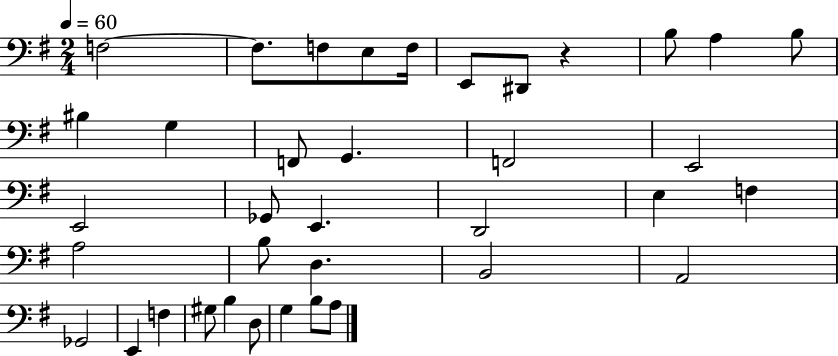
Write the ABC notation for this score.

X:1
T:
M:2/4
L:1/8
Q:1/4=60
K:G clef=bass
=F,4- | =F,3/2 =F, E, =F,/2 | E,, ^D,, z2 | B, A,2 B, |
^B,2 G,2 | =F,, G,,3 | =F,,4 | E,,4 |
E,,4 | _G,, E,,3 | D,,4 | E,2 =F,2 |
A,4 | B, D,3 | B,,4 | A,,4 |
_G,,4 | E,,2 =F,2 | ^G, B,2 D, | G,2 B, A, |]